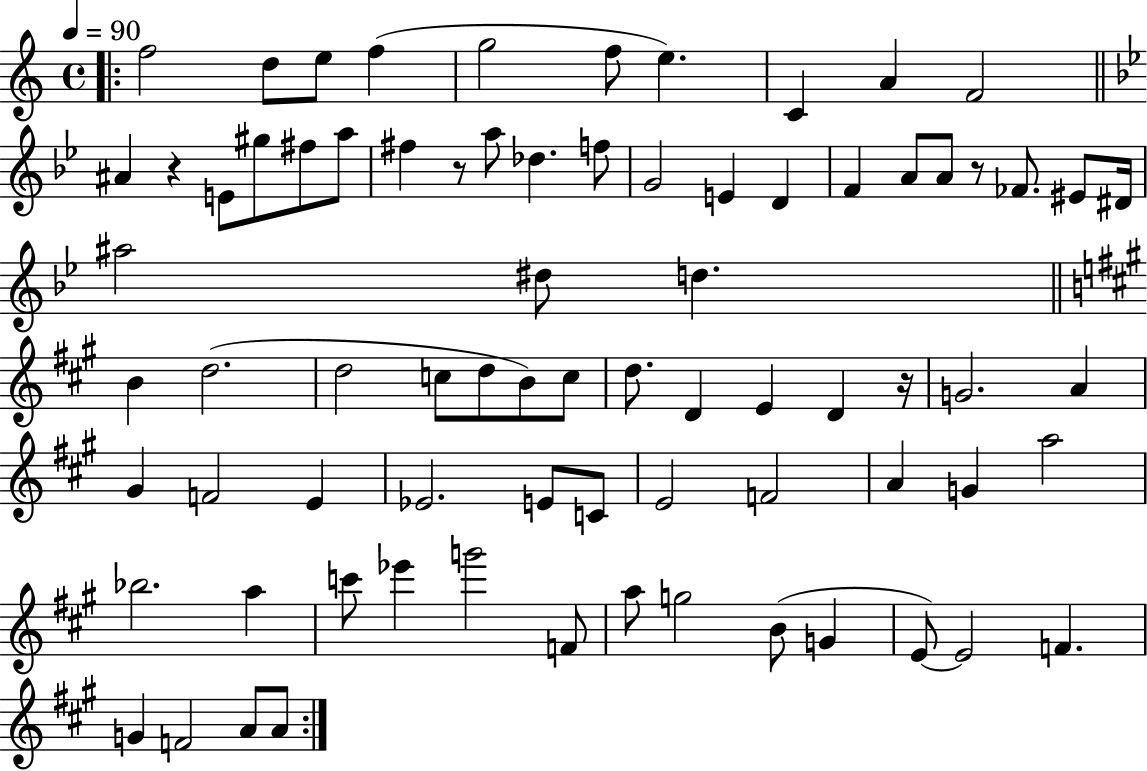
{
  \clef treble
  \time 4/4
  \defaultTimeSignature
  \key c \major
  \tempo 4 = 90
  \repeat volta 2 { \bar ".|:" f''2 d''8 e''8 f''4( | g''2 f''8 e''4.) | c'4 a'4 f'2 | \bar "||" \break \key g \minor ais'4 r4 e'8 gis''8 fis''8 a''8 | fis''4 r8 a''8 des''4. f''8 | g'2 e'4 d'4 | f'4 a'8 a'8 r8 fes'8. eis'8 dis'16 | \break ais''2 dis''8 d''4. | \bar "||" \break \key a \major b'4 d''2.( | d''2 c''8 d''8 b'8) c''8 | d''8. d'4 e'4 d'4 r16 | g'2. a'4 | \break gis'4 f'2 e'4 | ees'2. e'8 c'8 | e'2 f'2 | a'4 g'4 a''2 | \break bes''2. a''4 | c'''8 ees'''4 g'''2 f'8 | a''8 g''2 b'8( g'4 | e'8~) e'2 f'4. | \break g'4 f'2 a'8 a'8 | }
}